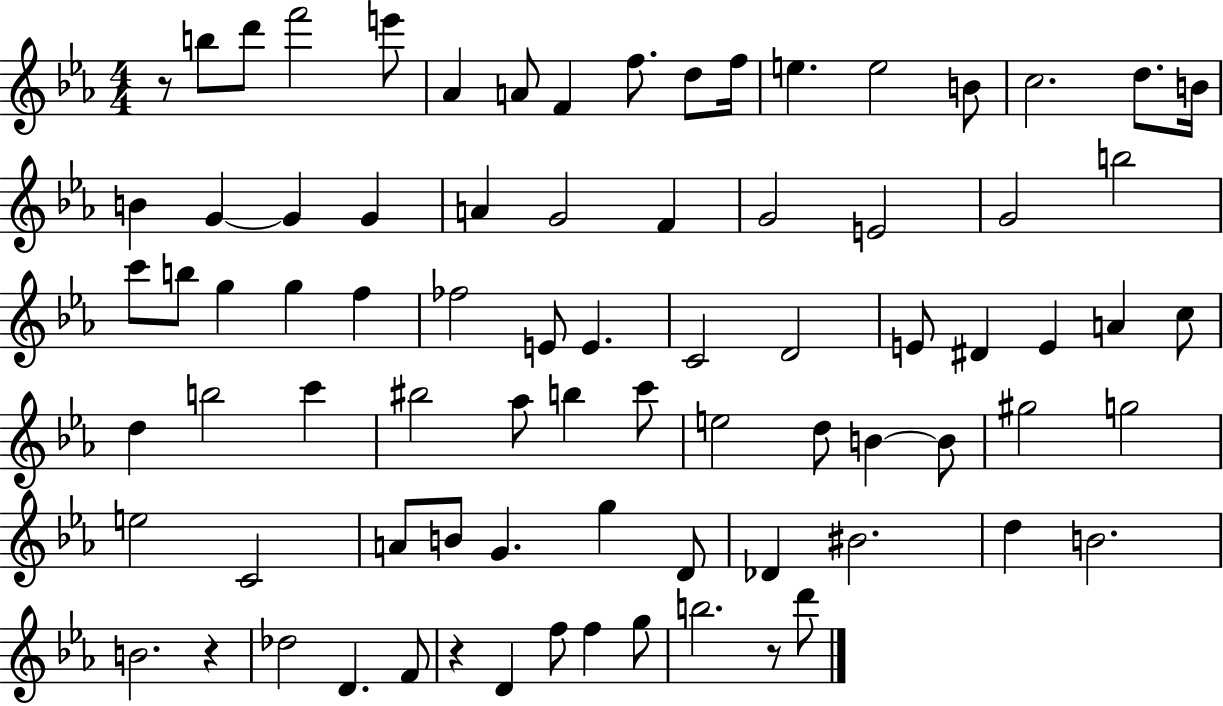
{
  \clef treble
  \numericTimeSignature
  \time 4/4
  \key ees \major
  r8 b''8 d'''8 f'''2 e'''8 | aes'4 a'8 f'4 f''8. d''8 f''16 | e''4. e''2 b'8 | c''2. d''8. b'16 | \break b'4 g'4~ g'4 g'4 | a'4 g'2 f'4 | g'2 e'2 | g'2 b''2 | \break c'''8 b''8 g''4 g''4 f''4 | fes''2 e'8 e'4. | c'2 d'2 | e'8 dis'4 e'4 a'4 c''8 | \break d''4 b''2 c'''4 | bis''2 aes''8 b''4 c'''8 | e''2 d''8 b'4~ b'8 | gis''2 g''2 | \break e''2 c'2 | a'8 b'8 g'4. g''4 d'8 | des'4 bis'2. | d''4 b'2. | \break b'2. r4 | des''2 d'4. f'8 | r4 d'4 f''8 f''4 g''8 | b''2. r8 d'''8 | \break \bar "|."
}